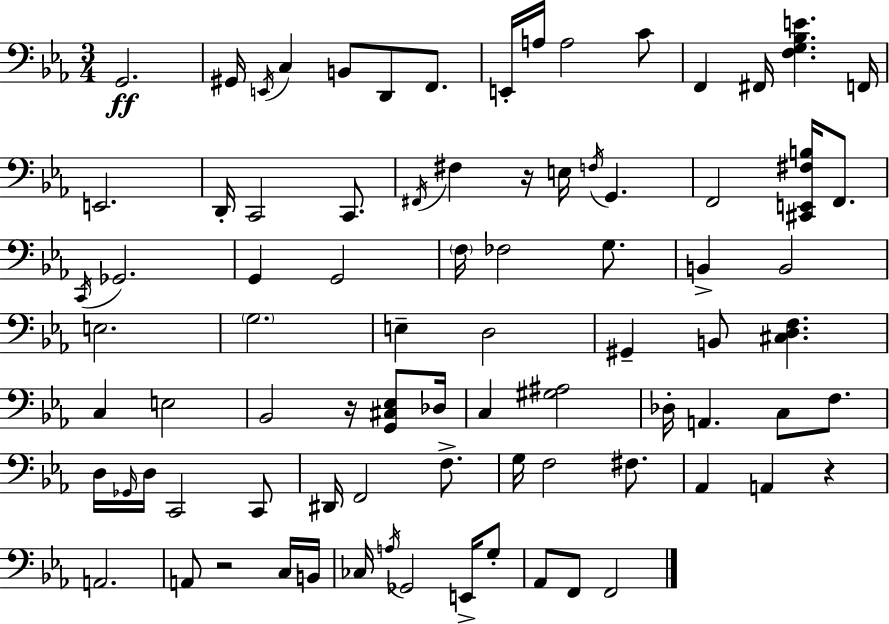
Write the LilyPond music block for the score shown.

{
  \clef bass
  \numericTimeSignature
  \time 3/4
  \key c \minor
  g,2.\ff | gis,16 \acciaccatura { e,16 } c4 b,8 d,8 f,8. | e,16-. a16 a2 c'8 | f,4 fis,16 <f g bes e'>4. f,16 | \break e,2. | d,16-. c,2 c,8. | \acciaccatura { fis,16 } fis4 r16 e16 \acciaccatura { f16 } g,4. | f,2 <cis, e, fis b>16 f,8. | \break \acciaccatura { c,16 } ges,2. | g,4 g,2 | \parenthesize f16 fes2 g8. | b,4-> b,2 | \break e2. | \parenthesize g2. | e4-- d2 | gis,4-- b,8 <cis d f>4. | \break c4 e2 | bes,2 r16 <g, cis ees>8 des16 | c4 <gis ais>2 | des16-. a,4. c8 f8. | \break d16 \grace { ges,16 } d16 c,2 c,8 | dis,16 f,2 f8.-> | g16 f2 fis8. | aes,4 a,4 r4 | \break a,2. | a,8 r2 c16 b,16 | ces16 \acciaccatura { a16 } ges,2 e,16-> g8-. | aes,8 f,8 f,2 | \break \bar "|."
}